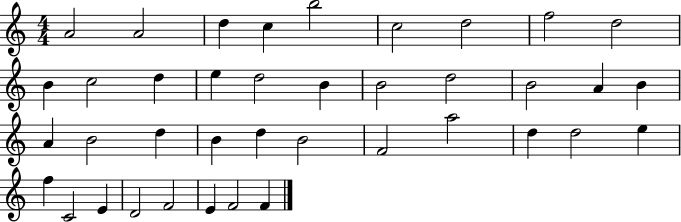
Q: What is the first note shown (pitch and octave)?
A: A4